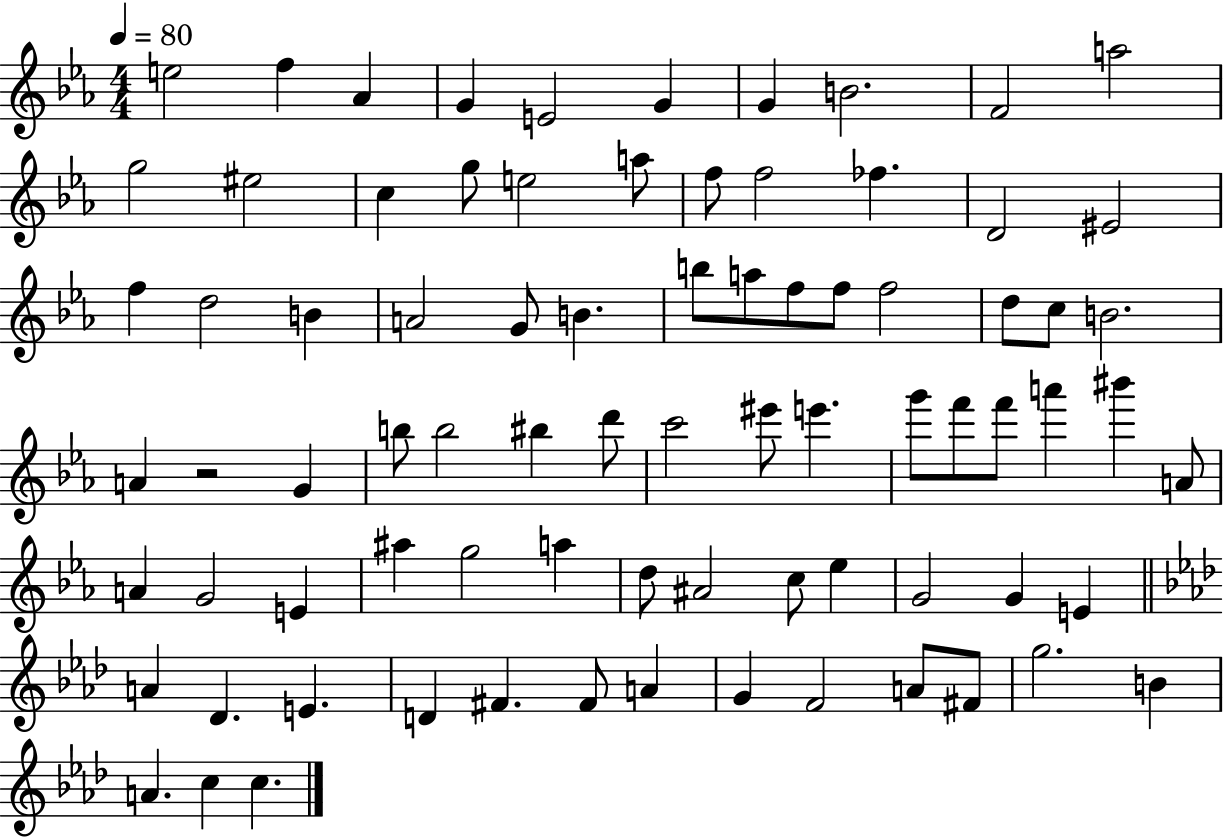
E5/h F5/q Ab4/q G4/q E4/h G4/q G4/q B4/h. F4/h A5/h G5/h E#5/h C5/q G5/e E5/h A5/e F5/e F5/h Fb5/q. D4/h E#4/h F5/q D5/h B4/q A4/h G4/e B4/q. B5/e A5/e F5/e F5/e F5/h D5/e C5/e B4/h. A4/q R/h G4/q B5/e B5/h B#5/q D6/e C6/h E#6/e E6/q. G6/e F6/e F6/e A6/q B#6/q A4/e A4/q G4/h E4/q A#5/q G5/h A5/q D5/e A#4/h C5/e Eb5/q G4/h G4/q E4/q A4/q Db4/q. E4/q. D4/q F#4/q. F#4/e A4/q G4/q F4/h A4/e F#4/e G5/h. B4/q A4/q. C5/q C5/q.